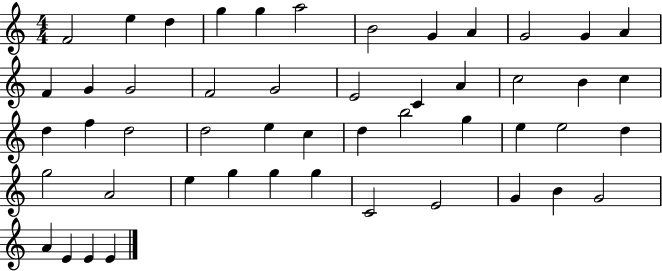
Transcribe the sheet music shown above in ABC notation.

X:1
T:
M:4/4
L:1/8
K:C
F4 e2 d2 | g2 g2 a4 | B4 G2 A2 | G4 G2 A2 |
F2 G2 G4 | F4 G4 | E4 C2 A2 | c4 B2 c2 |
d2 f2 d4 | d4 e2 c2 | d2 b4 g2 | e2 e4 d2 |
g4 A4 | e2 g2 g2 g2 | C4 E4 | G2 B2 G4 |
A2 E2 E2 E2 |]